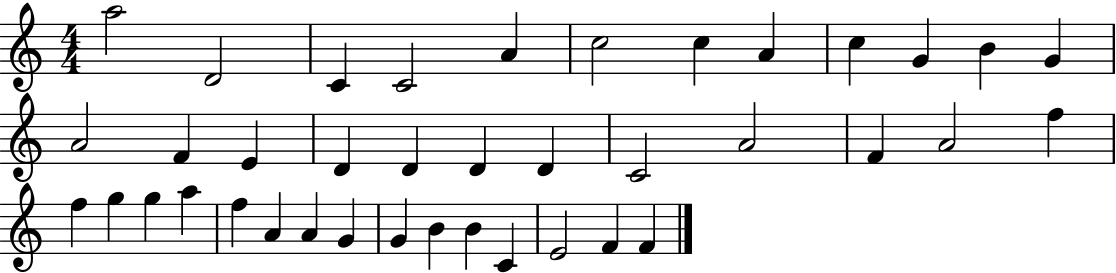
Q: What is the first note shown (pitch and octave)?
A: A5